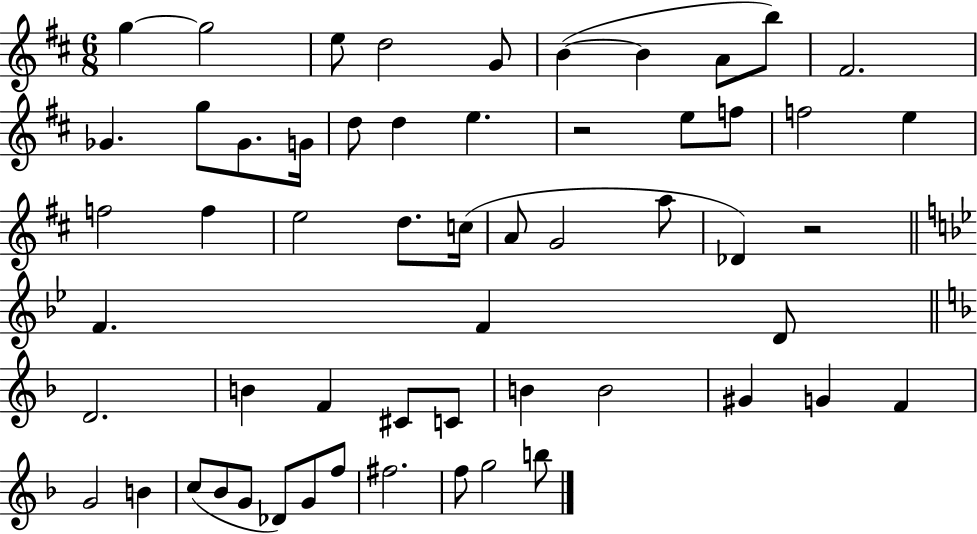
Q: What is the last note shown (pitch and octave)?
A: B5